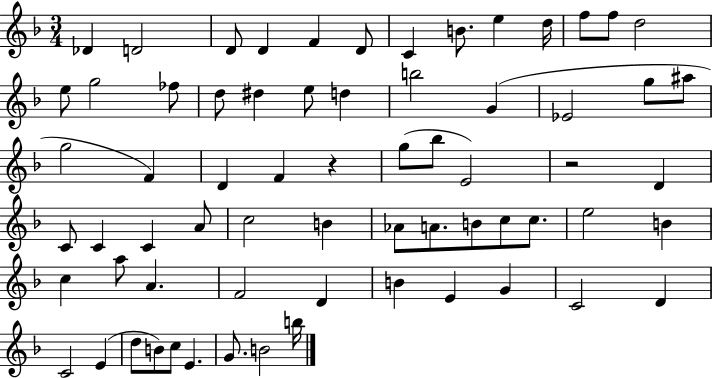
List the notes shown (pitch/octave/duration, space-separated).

Db4/q D4/h D4/e D4/q F4/q D4/e C4/q B4/e. E5/q D5/s F5/e F5/e D5/h E5/e G5/h Fb5/e D5/e D#5/q E5/e D5/q B5/h G4/q Eb4/h G5/e A#5/e G5/h F4/q D4/q F4/q R/q G5/e Bb5/e E4/h R/h D4/q C4/e C4/q C4/q A4/e C5/h B4/q Ab4/e A4/e. B4/e C5/e C5/e. E5/h B4/q C5/q A5/e A4/q. F4/h D4/q B4/q E4/q G4/q C4/h D4/q C4/h E4/q D5/e B4/e C5/e E4/q. G4/e. B4/h B5/s